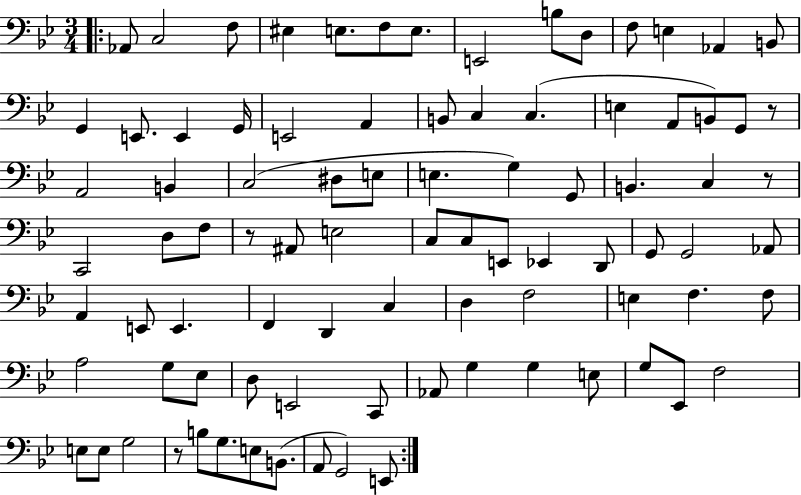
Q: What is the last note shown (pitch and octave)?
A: E2